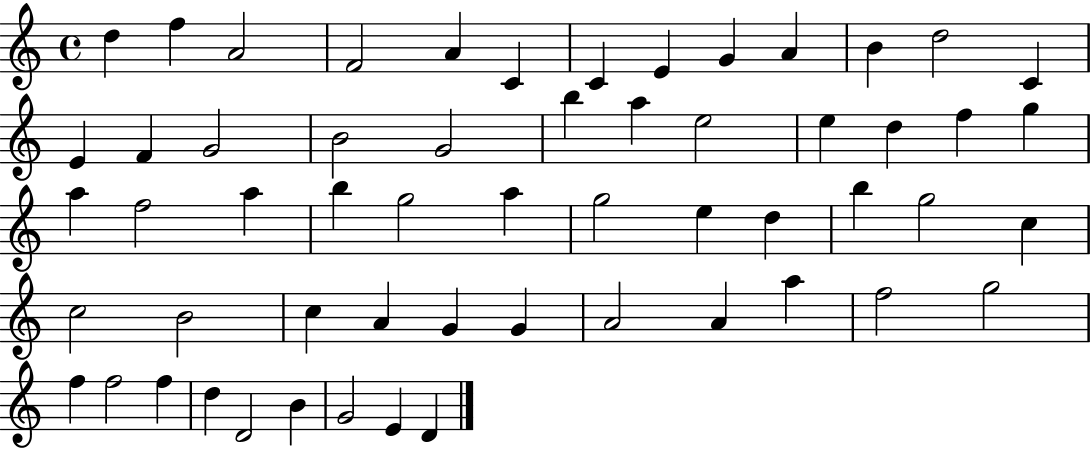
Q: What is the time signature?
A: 4/4